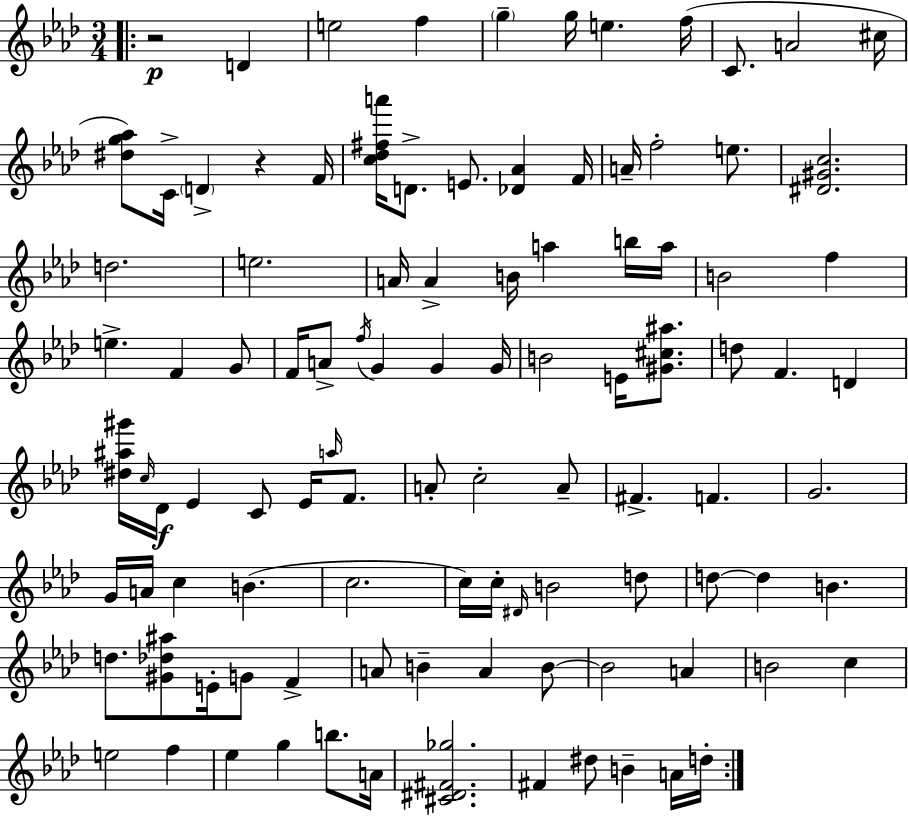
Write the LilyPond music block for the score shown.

{
  \clef treble
  \numericTimeSignature
  \time 3/4
  \key aes \major
  \repeat volta 2 { \bar ".|:" r2\p d'4 | e''2 f''4 | \parenthesize g''4-- g''16 e''4. f''16( | c'8. a'2 cis''16 | \break <dis'' g'' aes''>8) c'16-> \parenthesize d'4-> r4 f'16 | <c'' des'' fis'' a'''>16 d'8.-> e'8. <des' aes'>4 f'16 | a'16-- f''2-. e''8. | <dis' gis' c''>2. | \break d''2. | e''2. | a'16 a'4-> b'16 a''4 b''16 a''16 | b'2 f''4 | \break e''4.-> f'4 g'8 | f'16 a'8-> \acciaccatura { f''16 } g'4 g'4 g'16 | b'2 e'16 <gis' cis'' ais''>8. | d''8 f'4. d'4 | \break <dis'' ais'' gis'''>16 \grace { c''16 }\f des'16 ees'4 c'8 ees'16 \grace { a''16 } f'8. | a'8-. c''2-. a'8-- | fis'4.-> f'4. | g'2. | \break g'16 a'16 c''4 b'4.( | c''2. | c''16) c''16-. \grace { dis'16 } b'2 d''8 | d''8~ d''4 b'4. | \break d''8. <gis' des'' ais''>8 e'16-. g'8 f'4-> | a'8 b'4-- a'4 b'8~ | b'2 a'4 | b'2 c''4 | \break e''2 f''4 | ees''4 g''4 b''8. a'16 | <cis' dis' fis' ges''>2. | fis'4 dis''8 b'4-- a'16 d''16-. | \break }
}